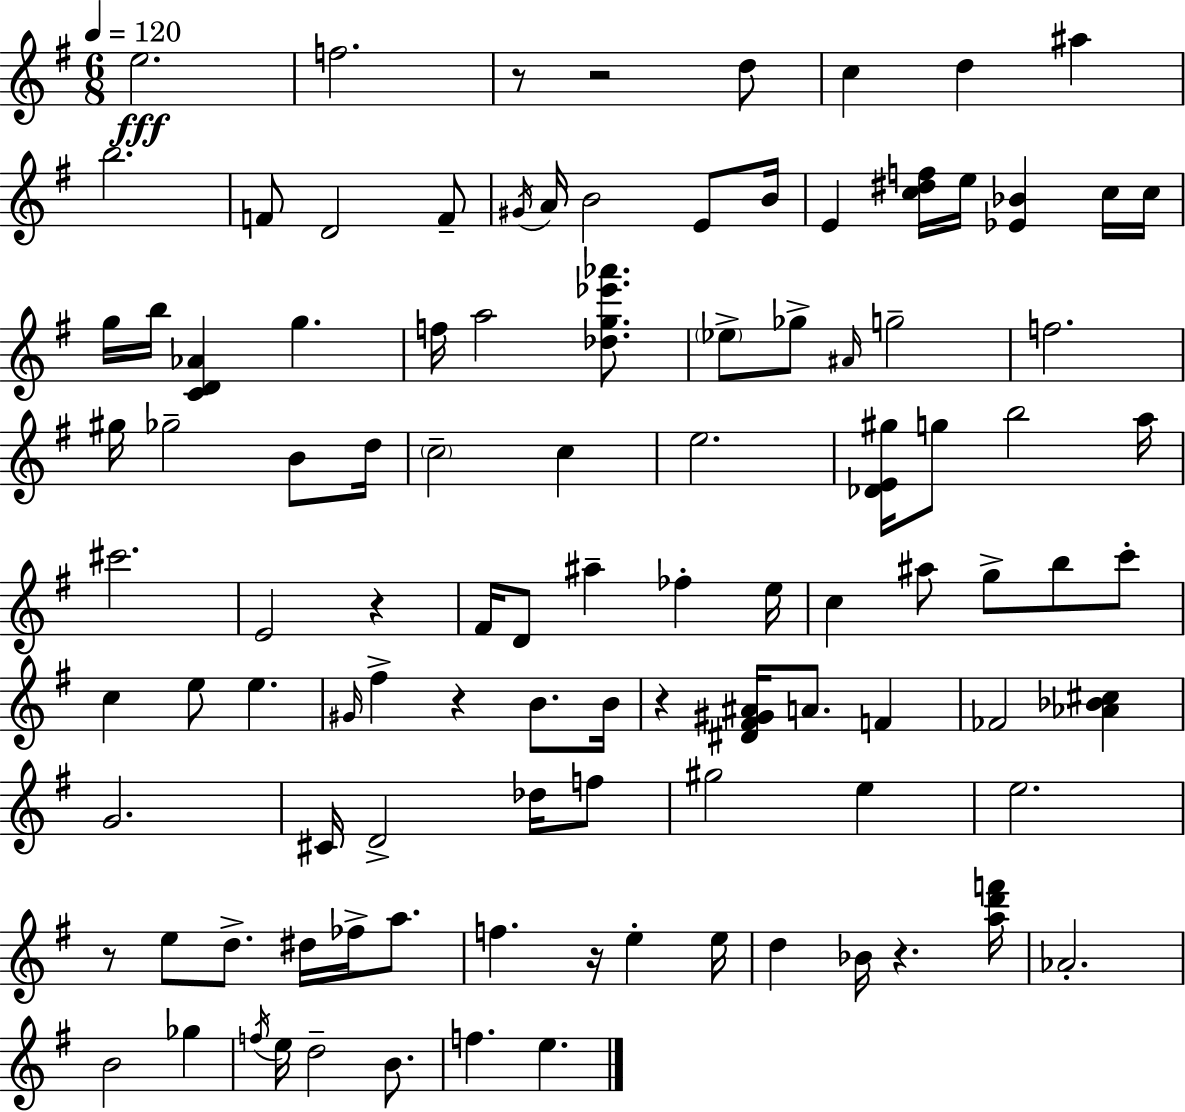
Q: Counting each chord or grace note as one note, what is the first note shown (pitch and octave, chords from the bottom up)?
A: E5